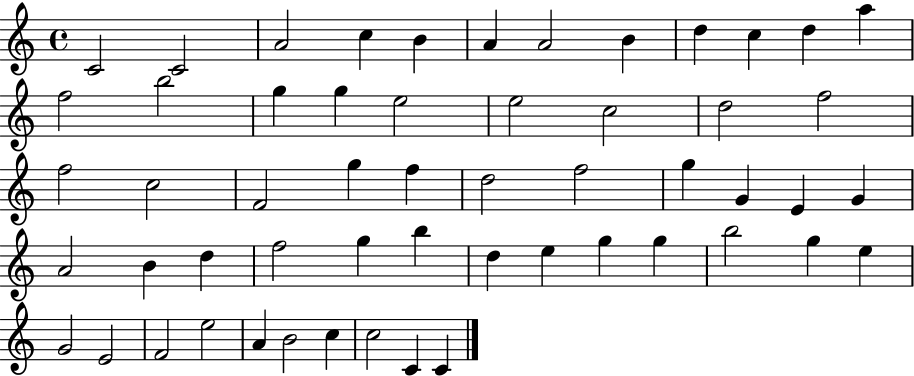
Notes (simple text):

C4/h C4/h A4/h C5/q B4/q A4/q A4/h B4/q D5/q C5/q D5/q A5/q F5/h B5/h G5/q G5/q E5/h E5/h C5/h D5/h F5/h F5/h C5/h F4/h G5/q F5/q D5/h F5/h G5/q G4/q E4/q G4/q A4/h B4/q D5/q F5/h G5/q B5/q D5/q E5/q G5/q G5/q B5/h G5/q E5/q G4/h E4/h F4/h E5/h A4/q B4/h C5/q C5/h C4/q C4/q